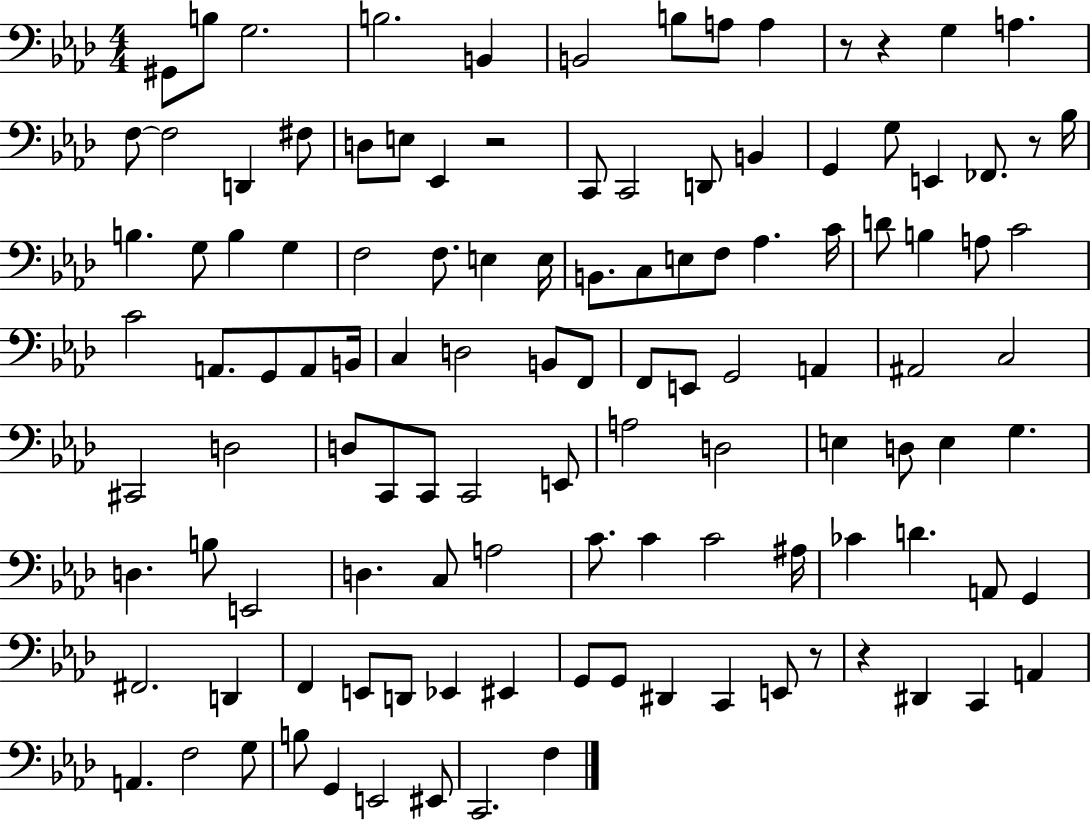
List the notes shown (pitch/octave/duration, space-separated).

G#2/e B3/e G3/h. B3/h. B2/q B2/h B3/e A3/e A3/q R/e R/q G3/q A3/q. F3/e F3/h D2/q F#3/e D3/e E3/e Eb2/q R/h C2/e C2/h D2/e B2/q G2/q G3/e E2/q Fb2/e. R/e Bb3/s B3/q. G3/e B3/q G3/q F3/h F3/e. E3/q E3/s B2/e. C3/e E3/e F3/e Ab3/q. C4/s D4/e B3/q A3/e C4/h C4/h A2/e. G2/e A2/e B2/s C3/q D3/h B2/e F2/e F2/e E2/e G2/h A2/q A#2/h C3/h C#2/h D3/h D3/e C2/e C2/e C2/h E2/e A3/h D3/h E3/q D3/e E3/q G3/q. D3/q. B3/e E2/h D3/q. C3/e A3/h C4/e. C4/q C4/h A#3/s Cb4/q D4/q. A2/e G2/q F#2/h. D2/q F2/q E2/e D2/e Eb2/q E#2/q G2/e G2/e D#2/q C2/q E2/e R/e R/q D#2/q C2/q A2/q A2/q. F3/h G3/e B3/e G2/q E2/h E#2/e C2/h. F3/q